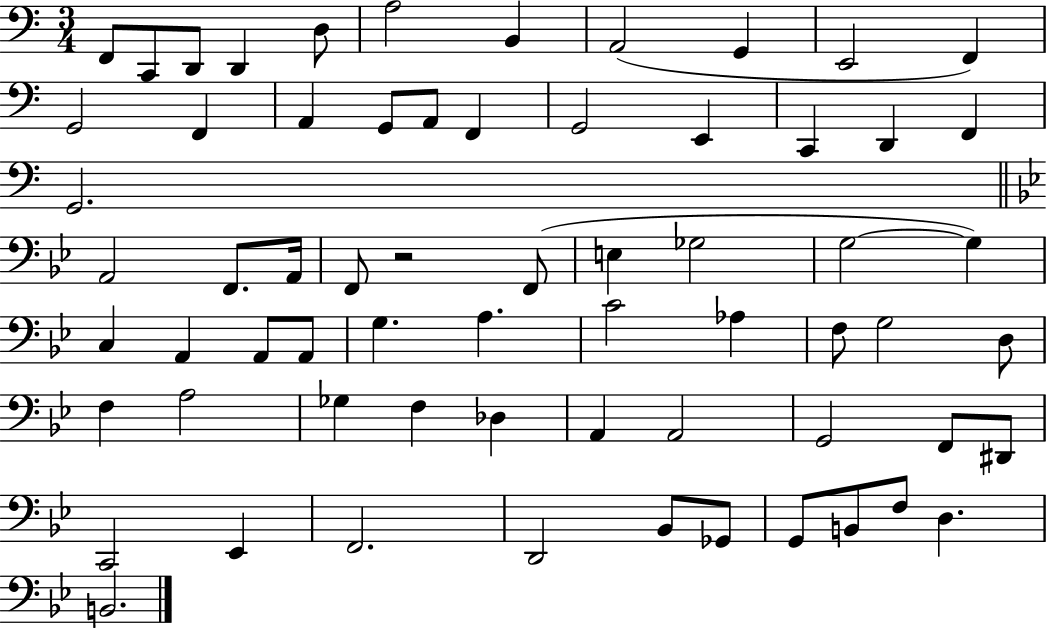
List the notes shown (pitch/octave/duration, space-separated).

F2/e C2/e D2/e D2/q D3/e A3/h B2/q A2/h G2/q E2/h F2/q G2/h F2/q A2/q G2/e A2/e F2/q G2/h E2/q C2/q D2/q F2/q G2/h. A2/h F2/e. A2/s F2/e R/h F2/e E3/q Gb3/h G3/h G3/q C3/q A2/q A2/e A2/e G3/q. A3/q. C4/h Ab3/q F3/e G3/h D3/e F3/q A3/h Gb3/q F3/q Db3/q A2/q A2/h G2/h F2/e D#2/e C2/h Eb2/q F2/h. D2/h Bb2/e Gb2/e G2/e B2/e F3/e D3/q. B2/h.